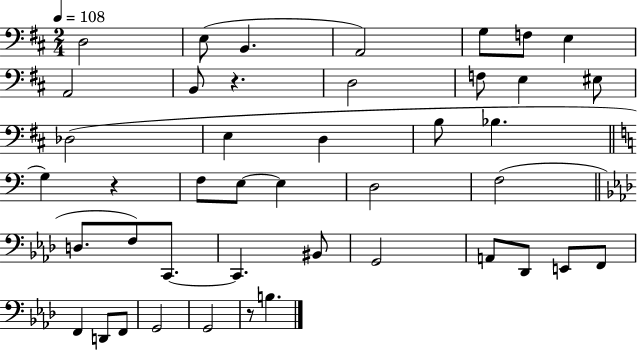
{
  \clef bass
  \numericTimeSignature
  \time 2/4
  \key d \major
  \tempo 4 = 108
  d2 | e8( b,4. | a,2) | g8 f8 e4 | \break a,2 | b,8 r4. | d2 | f8 e4 eis8 | \break des2( | e4 d4 | b8 bes4. | \bar "||" \break \key c \major g4) r4 | f8 e8~ e4 | d2 | f2( | \break \bar "||" \break \key aes \major d8. f8) c,8.~ | c,4. bis,8 | g,2 | a,8 des,8 e,8 f,8 | \break f,4 d,8 f,8 | g,2 | g,2 | r8 b4. | \break \bar "|."
}